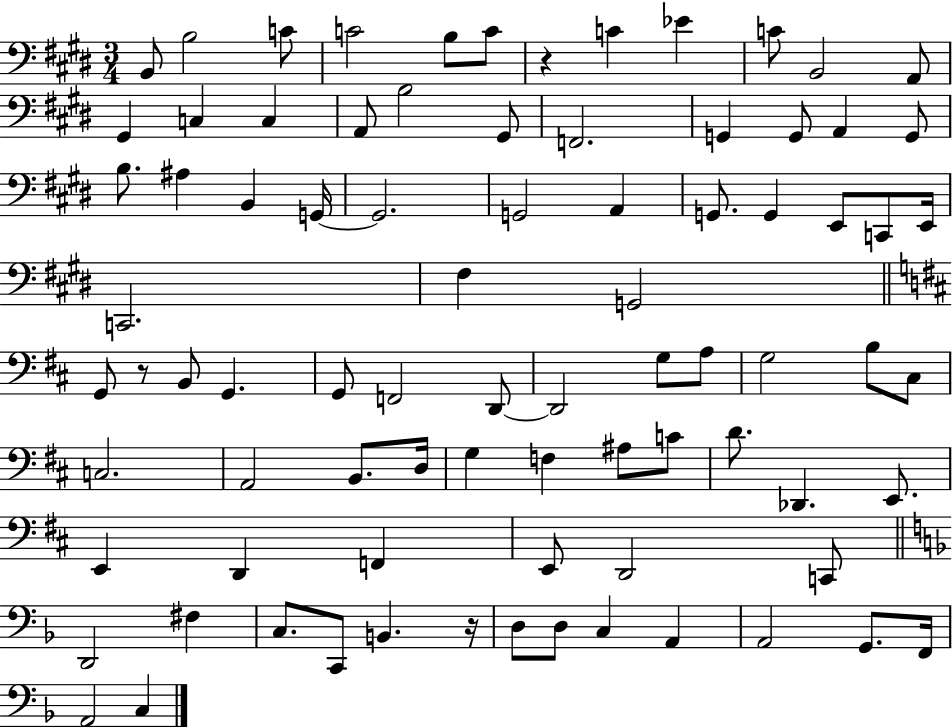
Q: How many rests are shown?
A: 3